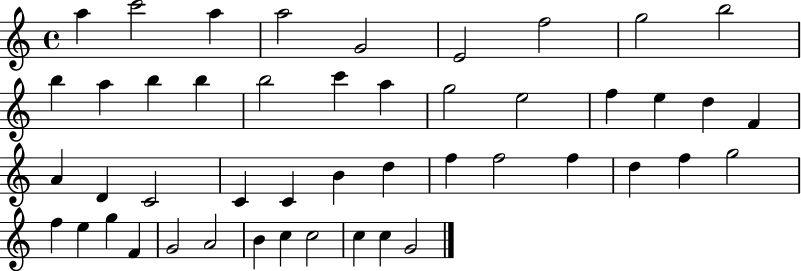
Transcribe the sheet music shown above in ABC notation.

X:1
T:
M:C
L:1/8
K:C
a2 c'4 a2 | a4 G4 | E4 f4 | g4 b4 |
b2 a2 b2 b2 | b4 c'2 a2 | g4 e4 | f2 e2 d2 F2 |
A2 D2 C4 | C2 C2 B2 d2 | f2 f4 f2 | d2 f2 g4 |
f2 e2 g2 F2 | G4 A4 | B2 c2 c4 | c2 c2 G4 |]